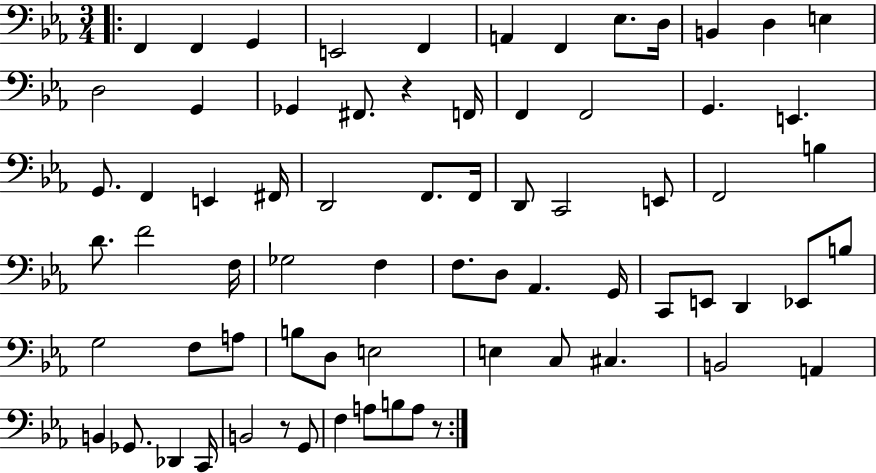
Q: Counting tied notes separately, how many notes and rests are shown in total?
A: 71